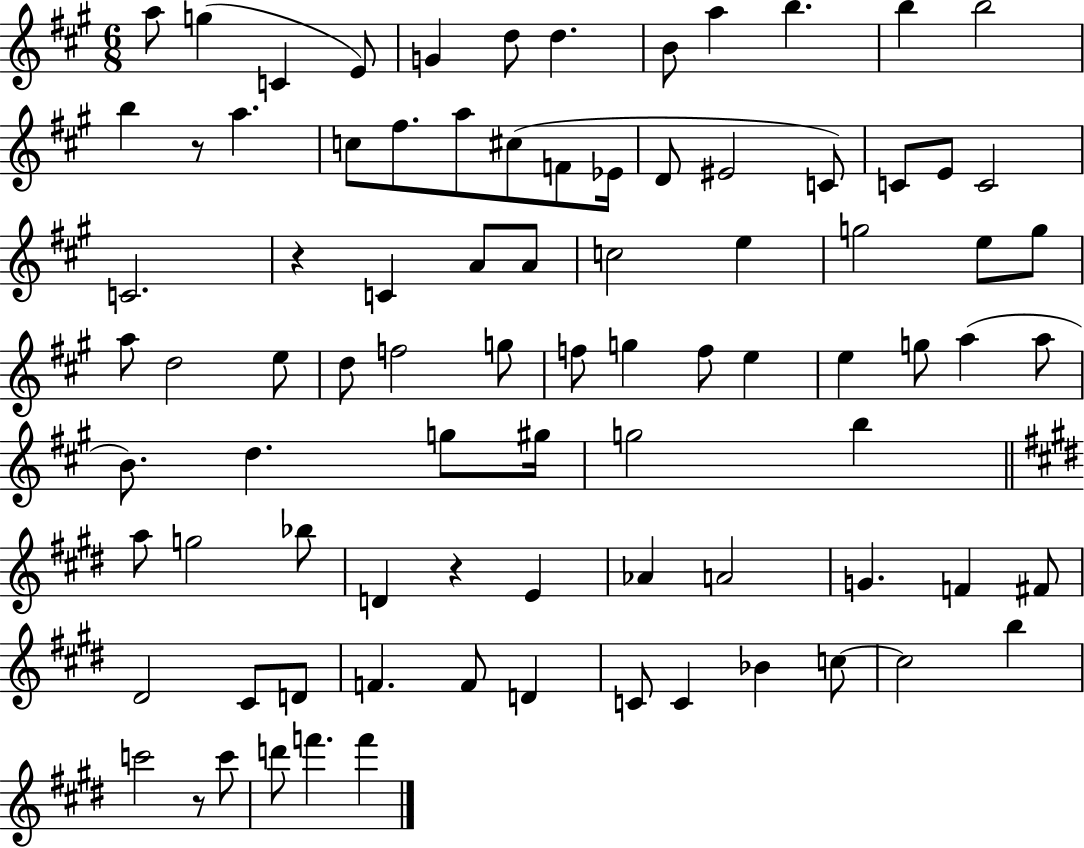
A5/e G5/q C4/q E4/e G4/q D5/e D5/q. B4/e A5/q B5/q. B5/q B5/h B5/q R/e A5/q. C5/e F#5/e. A5/e C#5/e F4/e Eb4/s D4/e E#4/h C4/e C4/e E4/e C4/h C4/h. R/q C4/q A4/e A4/e C5/h E5/q G5/h E5/e G5/e A5/e D5/h E5/e D5/e F5/h G5/e F5/e G5/q F5/e E5/q E5/q G5/e A5/q A5/e B4/e. D5/q. G5/e G#5/s G5/h B5/q A5/e G5/h Bb5/e D4/q R/q E4/q Ab4/q A4/h G4/q. F4/q F#4/e D#4/h C#4/e D4/e F4/q. F4/e D4/q C4/e C4/q Bb4/q C5/e C5/h B5/q C6/h R/e C6/e D6/e F6/q. F6/q